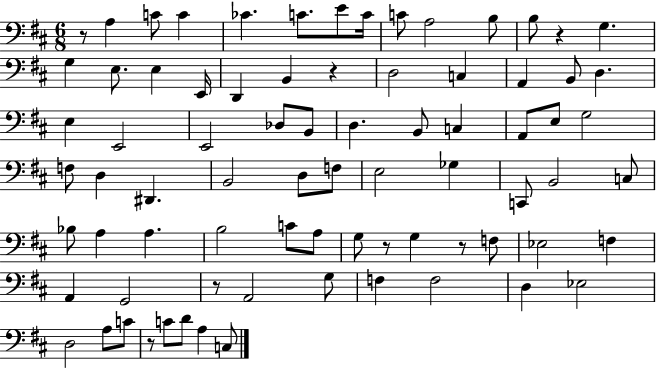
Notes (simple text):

R/e A3/q C4/e C4/q Cb4/q. C4/e. E4/e C4/s C4/e A3/h B3/e B3/e R/q G3/q. G3/q E3/e. E3/q E2/s D2/q B2/q R/q D3/h C3/q A2/q B2/e D3/q. E3/q E2/h E2/h Db3/e B2/e D3/q. B2/e C3/q A2/e E3/e G3/h F3/e D3/q D#2/q. B2/h D3/e F3/e E3/h Gb3/q C2/e B2/h C3/e Bb3/e A3/q A3/q. B3/h C4/e A3/e G3/e R/e G3/q R/e F3/e Eb3/h F3/q A2/q G2/h R/e A2/h G3/e F3/q F3/h D3/q Eb3/h D3/h A3/e C4/e R/e C4/e D4/e A3/q C3/e